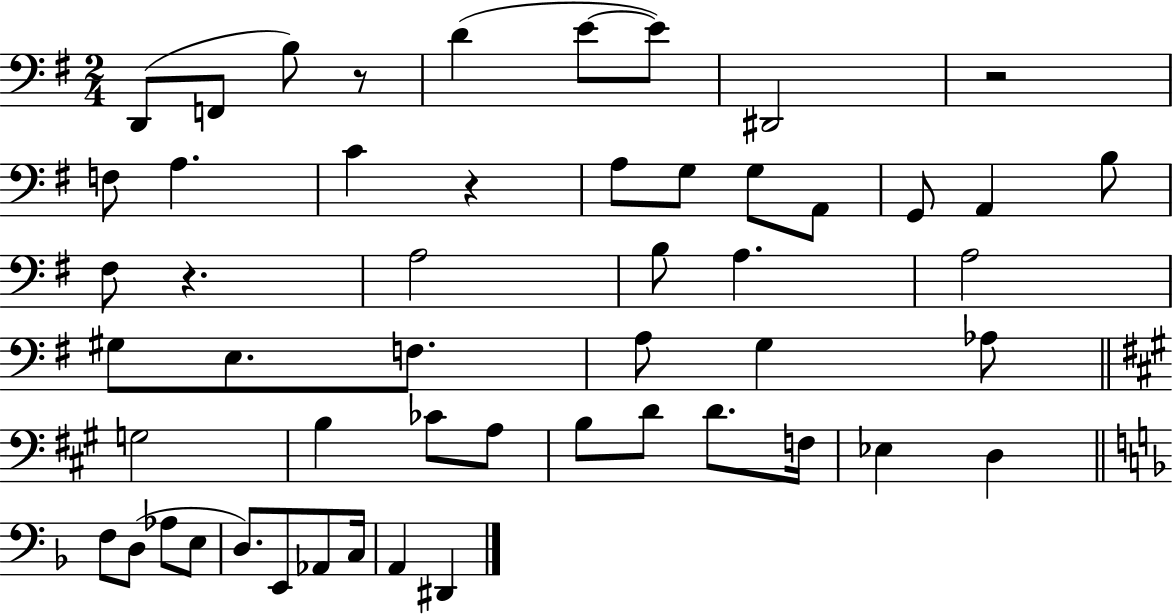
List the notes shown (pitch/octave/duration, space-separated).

D2/e F2/e B3/e R/e D4/q E4/e E4/e D#2/h R/h F3/e A3/q. C4/q R/q A3/e G3/e G3/e A2/e G2/e A2/q B3/e F#3/e R/q. A3/h B3/e A3/q. A3/h G#3/e E3/e. F3/e. A3/e G3/q Ab3/e G3/h B3/q Cb4/e A3/e B3/e D4/e D4/e. F3/s Eb3/q D3/q F3/e D3/e Ab3/e E3/e D3/e. E2/e Ab2/e C3/s A2/q D#2/q